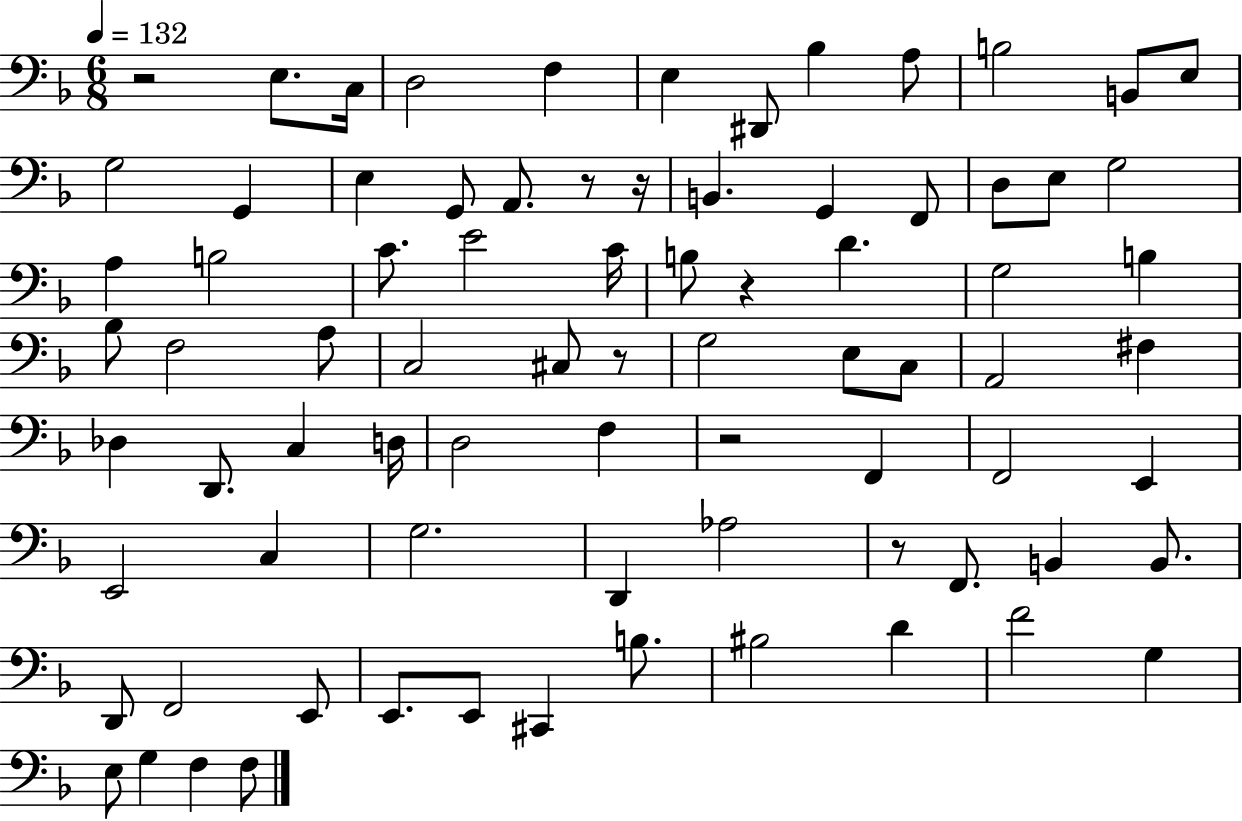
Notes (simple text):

R/h E3/e. C3/s D3/h F3/q E3/q D#2/e Bb3/q A3/e B3/h B2/e E3/e G3/h G2/q E3/q G2/e A2/e. R/e R/s B2/q. G2/q F2/e D3/e E3/e G3/h A3/q B3/h C4/e. E4/h C4/s B3/e R/q D4/q. G3/h B3/q Bb3/e F3/h A3/e C3/h C#3/e R/e G3/h E3/e C3/e A2/h F#3/q Db3/q D2/e. C3/q D3/s D3/h F3/q R/h F2/q F2/h E2/q E2/h C3/q G3/h. D2/q Ab3/h R/e F2/e. B2/q B2/e. D2/e F2/h E2/e E2/e. E2/e C#2/q B3/e. B#3/h D4/q F4/h G3/q E3/e G3/q F3/q F3/e